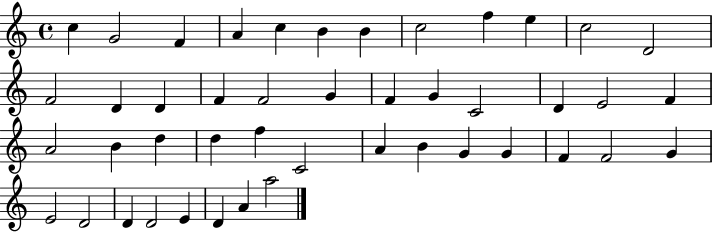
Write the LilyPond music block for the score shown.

{
  \clef treble
  \time 4/4
  \defaultTimeSignature
  \key c \major
  c''4 g'2 f'4 | a'4 c''4 b'4 b'4 | c''2 f''4 e''4 | c''2 d'2 | \break f'2 d'4 d'4 | f'4 f'2 g'4 | f'4 g'4 c'2 | d'4 e'2 f'4 | \break a'2 b'4 d''4 | d''4 f''4 c'2 | a'4 b'4 g'4 g'4 | f'4 f'2 g'4 | \break e'2 d'2 | d'4 d'2 e'4 | d'4 a'4 a''2 | \bar "|."
}